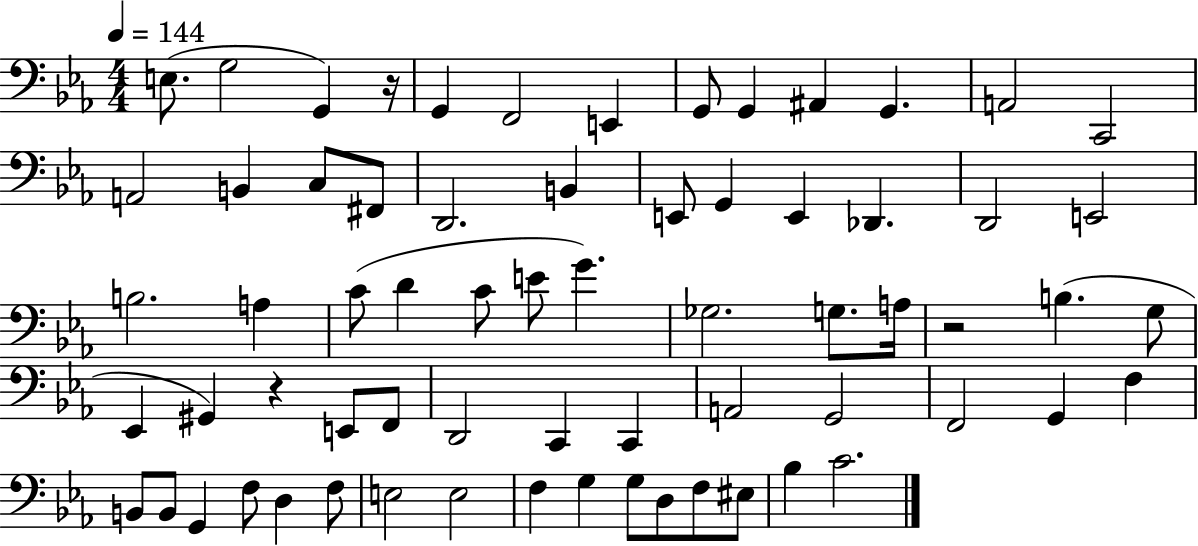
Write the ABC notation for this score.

X:1
T:
M:4/4
L:1/8
Q:1/4=144
K:Eb clef=bass
(=E,3/2 G,4 G,,2) z/2 | G,,2 F,,4 =E,,2 | G,, G,,2 ^A,,2 G,,3 | =A,,4 C,,4 |
=A,,4 =B,,2 C, ^F,, | D,,6 =B,,2 | =E,, G,,2 =E,,2 _D,,3 | D,,4 =E,,4 |
=B,6 =A,2 | (C D2 C =E G3) | _G,6 =G,3/2 =A,/2 | z4 (=B,3 G, |
E,,2 ^G,,2) z2 =E,, F,, | D,,4 C,,2 C,,2 | =A,,4 G,,4 | F,,4 G,,2 F,2 |
=B,, =B,, G,,2 F, D,2 F, | =E,4 =E,4 | F,2 G,2 G, D, F, ^E, | B,2 C6 |]